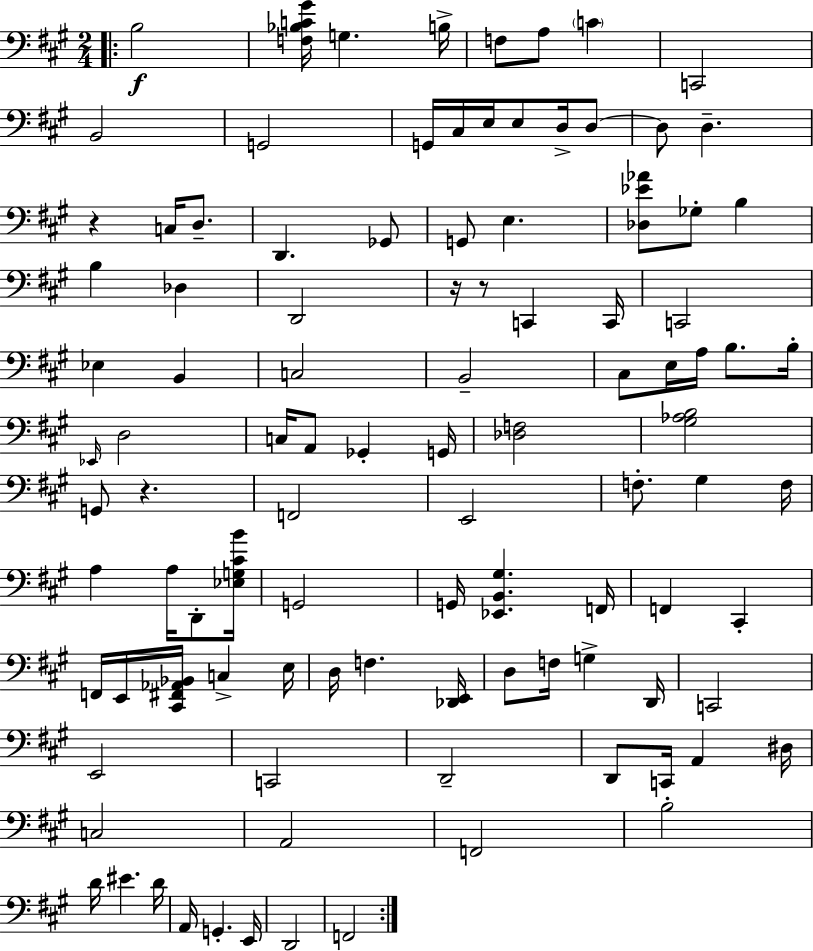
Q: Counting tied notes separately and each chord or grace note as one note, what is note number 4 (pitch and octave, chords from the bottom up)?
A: B3